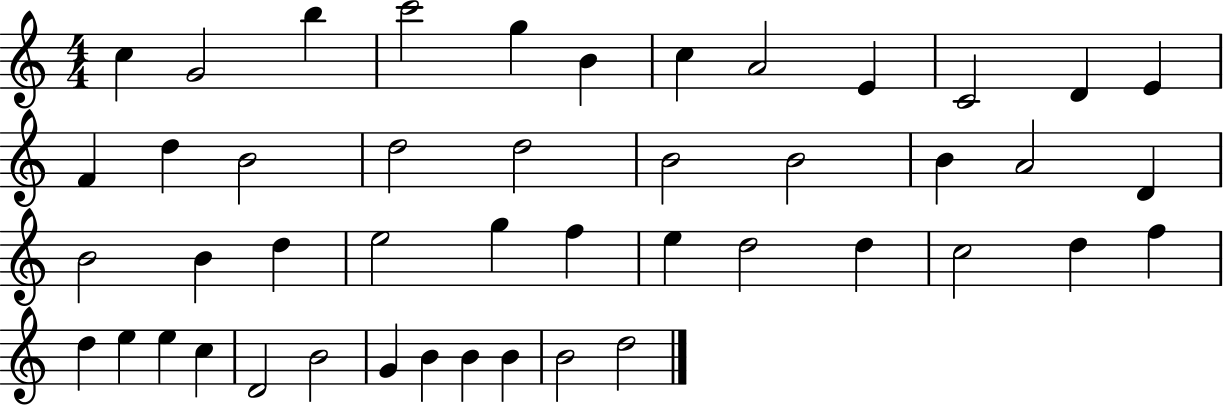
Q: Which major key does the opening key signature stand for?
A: C major